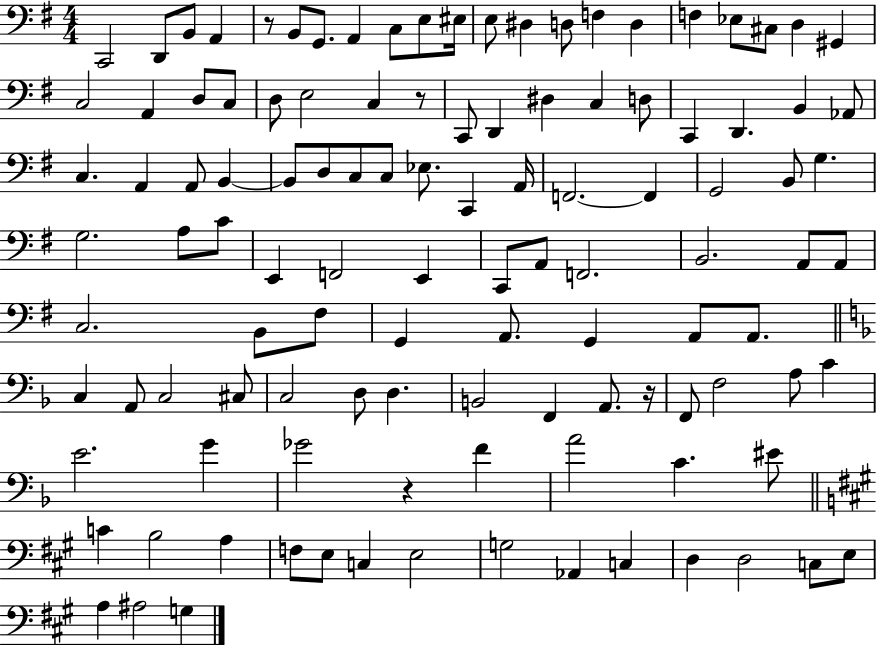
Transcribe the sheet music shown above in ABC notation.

X:1
T:
M:4/4
L:1/8
K:G clef=bass
C,,4 D,, B,, A,,2 | z B,, G,,3/2 A,,2 C, E, ^E,/2 | E, ^D,2 =D, =F,2 =D,2 | =F,2 _E, ^C, D,2 ^G,,2 |
C,4 A,,2 D, C, | D, E,4 C,2 z | C,, D,,2 ^D,2 C,2 =D, | C,,2 D,,3 B,,2 _A,, |
C,3 A,,2 A,, B,,2- | B,, D, C, C, _E,3/2 C,,2 A,,/2 | =F,,6- =F,,2 | G,,4 B,, G,3 |
G,6 A, C | E,,2 =F,,4 E,,2 | C,, A,, =F,,6 | B,,6 A,, A,, |
C,6 B,, F, | G,,2 A,,3/2 G,,2 A,, A,,3/2 ||
K:F clef=bass
C,2 A,, C,4 ^C, | C,4 D, D,3 | =B,,4 F,,2 A,,3/2 z/2 | F,, F,4 A, C2 |
E6 G2 | _G4 z2 F2 | A4 C3 ^E ||
K:A clef=bass
=C2 B,4 A,2 | =F, E, =C,2 E,4 | =G,4 _A,,2 =C,2 | D,2 D,4 =C, E, |
A,2 ^A,4 =G,2 |]